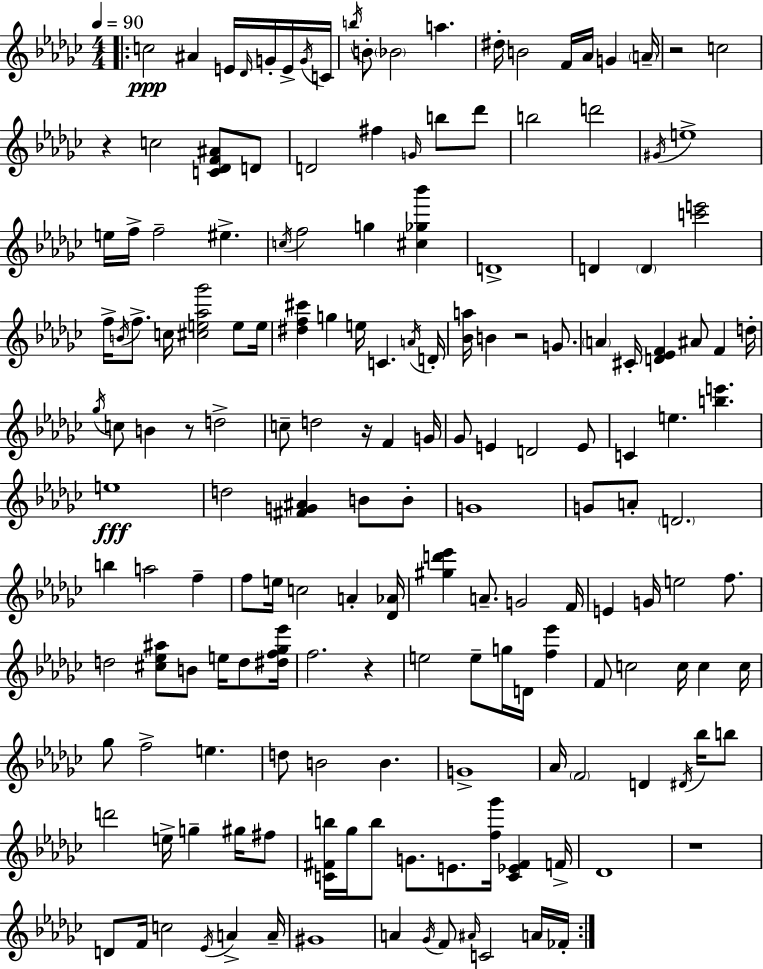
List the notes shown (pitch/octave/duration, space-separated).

C5/h A#4/q E4/s {Db4/s} G4/s E4/s {G4/s} C4/s {B5/s} B4/e Bb4/h A5/q. D#5/s B4/h F4/s Ab4/s G4/q A4/s R/h C5/h R/q C5/h [C4,Db4,F4,A#4]/e D4/e D4/h F#5/q {G4/s} B5/e Db6/e B5/h D6/h {G#4/s} E5/w E5/s F5/s F5/h E#5/q. {C5/s} F5/h G5/q [C#5,Gb5,Bb6]/q D4/w D4/q D4/q [C6,E6]/h F5/s {B4/s} F5/e. C5/s [C#5,E5,Ab5,Gb6]/h E5/e E5/s [D#5,F5,C#6]/q G5/q E5/s C4/q. {A4/s} D4/s [Bb4,A5]/s B4/q R/h G4/e. A4/q C#4/s [D4,Eb4,F4]/q A#4/e F4/q D5/s {Gb5/s} C5/e B4/q R/e D5/h C5/e D5/h R/s F4/q G4/s Gb4/e E4/q D4/h E4/e C4/q E5/q. [B5,E6]/q. E5/w D5/h [F#4,G4,A#4]/q B4/e B4/e G4/w G4/e A4/e D4/h. B5/q A5/h F5/q F5/e E5/s C5/h A4/q [Db4,Ab4]/s [G#5,D6,Eb6]/q A4/e. G4/h F4/s E4/q G4/s E5/h F5/e. D5/h [C#5,Eb5,A#5]/e B4/e E5/s D5/e [D#5,F5,Gb5,Eb6]/s F5/h. R/q E5/h E5/e G5/s D4/s [F5,Eb6]/q F4/e C5/h C5/s C5/q C5/s Gb5/e F5/h E5/q. D5/e B4/h B4/q. G4/w Ab4/s F4/h D4/q {D#4/s} Bb5/s B5/e D6/h E5/s G5/q G#5/s F#5/e [C4,F#4,B5]/s Gb5/s B5/e G4/e. E4/e. [F5,Gb6]/s [C4,Eb4,F#4]/q F4/s Db4/w R/w D4/e F4/s C5/h {Eb4/s} A4/q A4/s G#4/w A4/q {Gb4/s} F4/e {A#4/s} C4/h A4/s Fb4/s